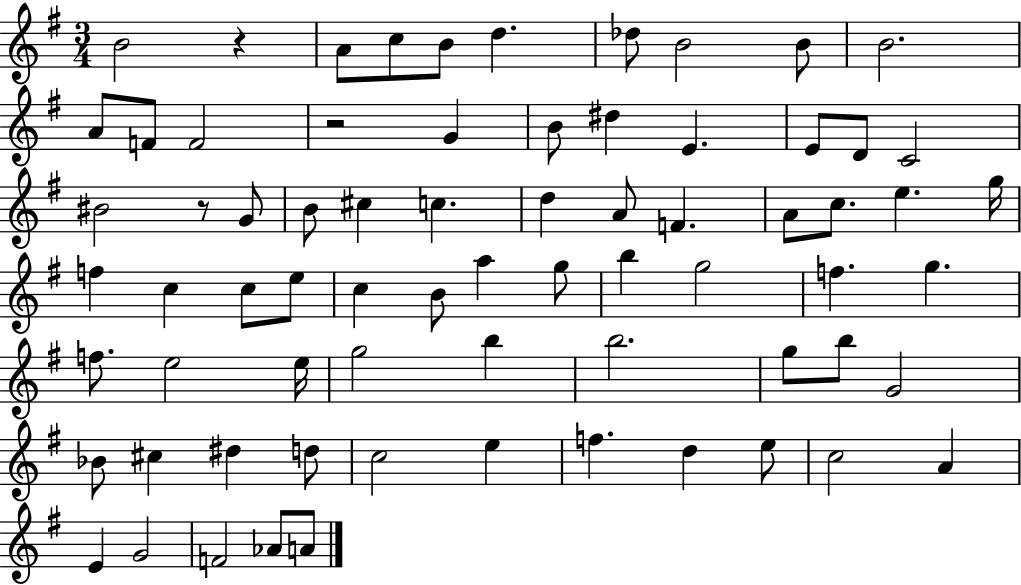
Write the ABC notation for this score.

X:1
T:
M:3/4
L:1/8
K:G
B4 z2 | A c B d3 | _d B4 B | B6 |
A =F =F4 | z4 G2 | B ^d2 E3 | E D C4 |
^B4 z G | B ^c2 =c3 | d2 A =F3 | A c3/2 e3 g/2 |
=f2 c2 c e | c2 B a2 g | b2 g4 | =f3 g3 |
=f3/2 e4 e/2 | g4 b2 | b6 | g b G4 |
_B ^c2 ^d2 =d | c4 e2 | =f3 d2 e | c4 A2 |
E2 G4 | =F4 _A =A |]